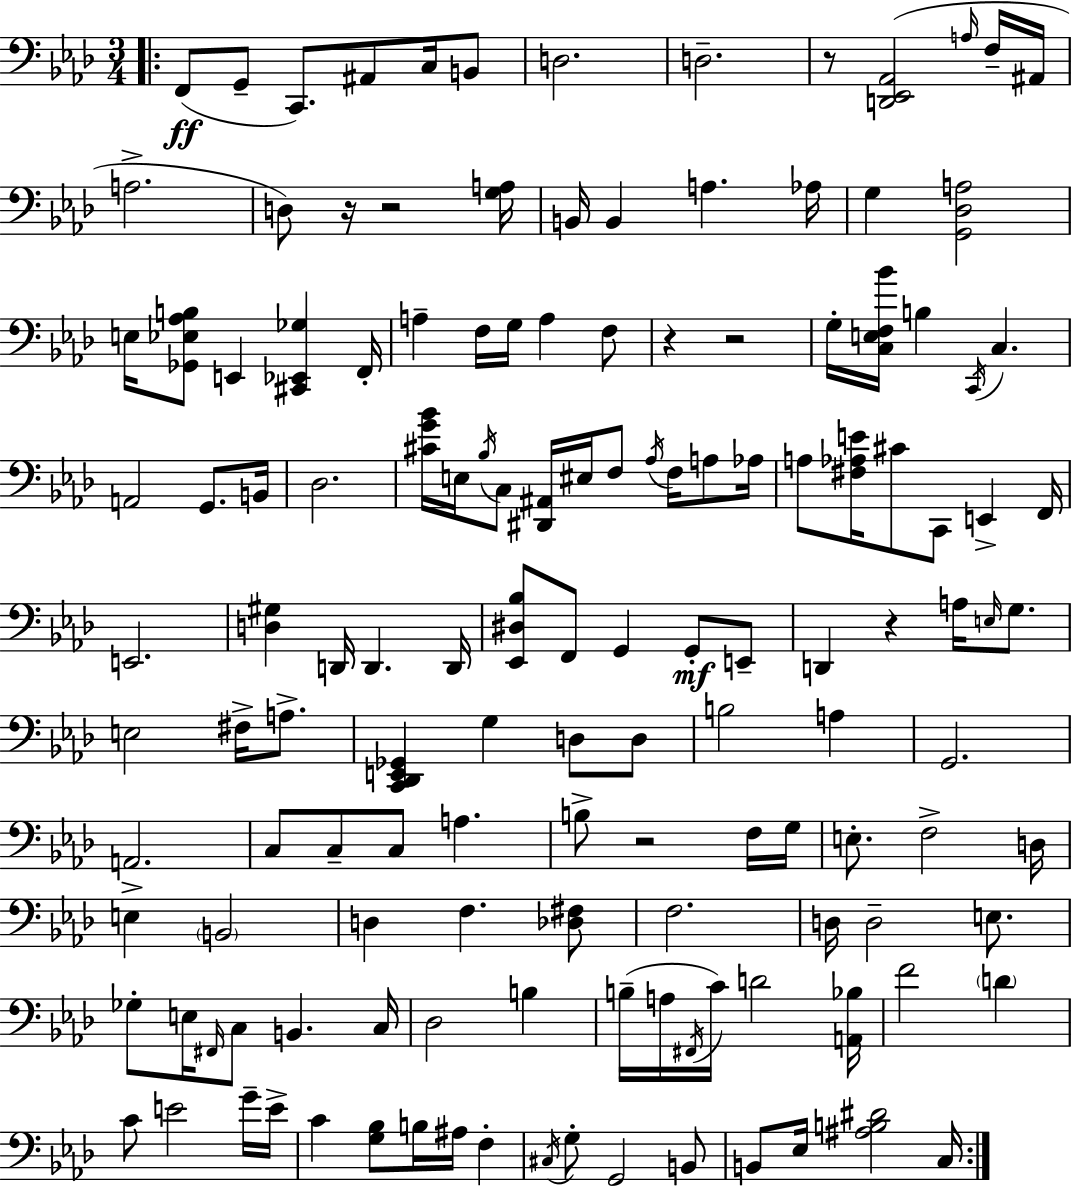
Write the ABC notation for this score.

X:1
T:
M:3/4
L:1/8
K:Ab clef=bass
|: (!ff!F,, !tenuto!G,, C,,3/2) ^A,, C,/2 =B,, | =D,6 | !tenuto!=D,6 | z ([=D,,E,,A,,]4 {=A,/2} !tenuto!F,/2 ^A,,/2 |
!accent!=A,6 | =D,) z/2 z4 [G,=A,]/2 | =B,,/2 =B,,2 =A,3 _A,/2 | G,2 [G,,D,=A,]4 |
=E,/2 [_G,,_E,A,=B,] =E,,2 [^C,,_E,,_G,]2 .F,,/2 | !tenuto!=A,2 F,/2 G,/2 =A,2 F, | z2 z4 | .G,/2 [C,=E,F,B]/2 =B,2 {/C,,/2} C,3 |
=A,,4 G,,3/2 =B,,/2 | D,6 | [^CGB]/2 =E,/2 {/B,/2} =C, [^D,,^A,,]/2 ^E,/2 F, {/_A,/2} F,/2 =A, _A,/2 | =A, [^F,_A,=E]/2 ^C =C,, !accent!=E,,2 =F,,/2 |
=E,,6 | [=D,^G,]2 =D,,/2 =D,,3 =D,,/2 | [E,,^D,B,] F,, G,,2 !mf!.G,, !tenuto!=E,, | =D,,2 z2 =A,/2 {=E,/2} G,3/2 |
=E,4 !accent!^F,/2 !accent!=A,3/2 | [C,,D,,=E,,_G,,]2 =G,2 =D, =D, | =B,4 =A,2 | G,,6 |
!accent!=A,,6 | C, !tenuto!C, C, =A,3 | !accent!=B, z4 F,/2 G,/2 | .=E,3/2 !accent!F,4 =D,/2 |
=E,2 =B,,4 | =D,2 F,3 [_D,^F,] | F,6 | =D,/2 !tenuto!=D,4 =E,3/2 |
._G, =E,/2 {^F,,/2} C, =B,,3 C,/2 | D,4 =B,2 | (!tenuto!=B,/2 =A,/2 {/^F,,/2} C/2) =D4 [=A,,_B,]/2 | F4 =D2 |
C =E4 !tenuto!G/2 !accent!=E/2 | C2 [G,B,] =B,/2 ^A,/2 .F,2 | {/^C,/2} .G, G,,4 =B,, | =B,, E,/2 [^A,=B,^D]4 C,/2 :|